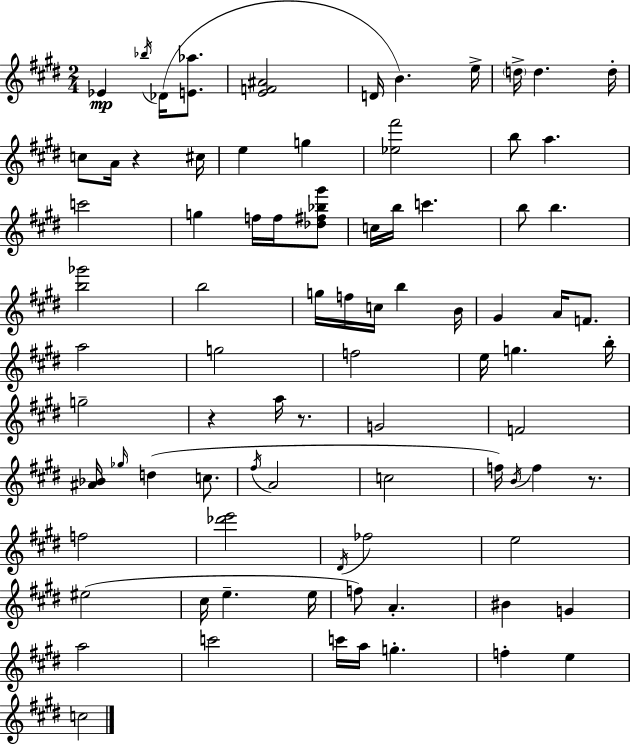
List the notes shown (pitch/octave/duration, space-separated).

Eb4/q {Bb5/s} Db4/s [E4,Ab5]/e. [E4,F4,A#4]/h D4/s B4/q. E5/s D5/s D5/q. D5/s C5/e A4/s R/q C#5/s E5/q G5/q [Eb5,F#6]/h B5/e A5/q. C6/h G5/q F5/s F5/s [Db5,F#5,Bb5,G#6]/e C5/s B5/s C6/q. B5/e B5/q. [B5,Gb6]/h B5/h G5/s F5/s C5/s B5/q B4/s G#4/q A4/s F4/e. A5/h G5/h F5/h E5/s G5/q. B5/s G5/h R/q A5/s R/e. G4/h F4/h [A#4,Bb4]/s {Gb5/s} D5/q C5/e. {F#5/s} A4/h C5/h F5/s {B4/s} F5/q R/e. F5/h [Db6,E6]/h {D#4/s} Fb5/h E5/h E#5/h C#5/s E5/q. E5/s F5/e A4/q. B#4/q G4/q A5/h C6/h C6/s A5/s G5/q. F5/q E5/q C5/h